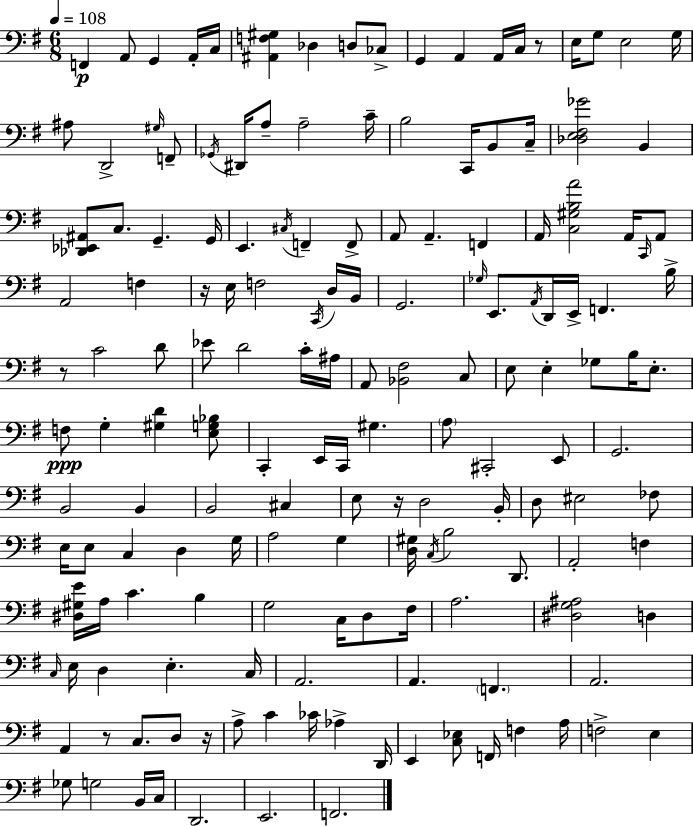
F2/q A2/e G2/q A2/s C3/s [A#2,F3,G#3]/q Db3/q D3/e Cb3/e G2/q A2/q A2/s C3/s R/e E3/s G3/e E3/h G3/s A#3/e D2/h {G#3/s} F2/e {Gb2/s} D#2/s A3/e A3/h C4/s B3/h C2/s B2/e C3/s [Db3,E3,F#3,Gb4]/h B2/q [Db2,Eb2,A#2]/e C3/e. G2/q. G2/s E2/q. {C#3/s} F2/q F2/e A2/e A2/q. F2/q A2/s [C3,G#3,B3,A4]/h A2/s {C2/s} A2/e A2/h F3/q R/s E3/s F3/h {C2/s} D3/s B2/s G2/h. {Gb3/s} E2/e. {A2/s} D2/s E2/s F2/q. B3/s R/e C4/h D4/e Eb4/e D4/h C4/s A#3/s A2/e [Bb2,F#3]/h C3/e E3/e E3/q Gb3/e B3/s E3/e. F3/e G3/q [G#3,D4]/q [E3,G3,Bb3]/e C2/q E2/s C2/s G#3/q. A3/e C#2/h E2/e G2/h. B2/h B2/q B2/h C#3/q E3/e R/s D3/h B2/s D3/e E#3/h Fb3/e E3/s E3/e C3/q D3/q G3/s A3/h G3/q [D3,G#3]/s {C3/s} B3/h D2/e. A2/h F3/q [D#3,G#3,E4]/s A3/s C4/q. B3/q G3/h C3/s D3/e F#3/s A3/h. [D#3,G3,A#3]/h D3/q {C3/s} E3/s D3/q E3/q. C3/s A2/h. A2/q. F2/q. A2/h. A2/q R/e C3/e. D3/e R/s A3/e C4/q Cb4/s Ab3/q D2/s E2/q [C3,Eb3]/e F2/s F3/q A3/s F3/h E3/q Gb3/e G3/h B2/s C3/s D2/h. E2/h. F2/h.